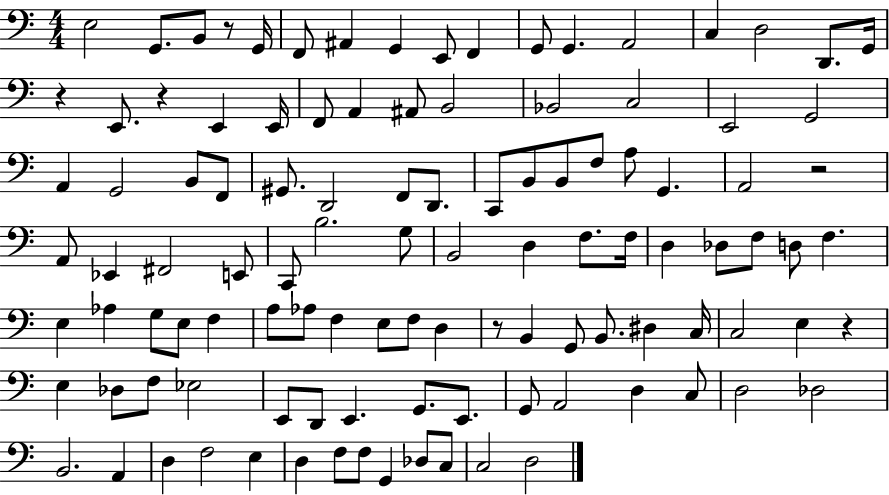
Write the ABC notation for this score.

X:1
T:
M:4/4
L:1/8
K:C clef=bass
E,4 G,,3/2 B,, z G,,/2 | F,, ^A,,2 G,,2 E,, F,,2 | G,, G,,3 A,,4 | C,2 D,4 D,,3/2 G,,/2 |
z2 E,,3/2 z2 E,,2 E,,/2 | F,, A,,2 ^A,, B,,4 | _B,,4 C,4 | E,,4 G,,4 |
A,,2 G,,4 B,, F,, | ^G,,3/2 D,,4 F,, D,,3/2 | C,, B,, B,, F, A, G,,3 | A,,4 z4 |
A,, _E,,2 ^F,,4 =E,, | C,, B,6 G, | B,,4 D,2 F,3/2 F,/2 | D,2 _D, F, =D, F,3 |
E,2 _A,2 G, E, F,2 | A, _A, F,2 E, F, D,2 | z B,,2 G,, B,,3/2 ^D,2 C,/2 | C,4 E,2 z2 |
E,2 _D, F, _E,4 | E,, D,, E,,3 G,,3/2 E,,3/2 | G,, A,,4 D,2 C, | D,4 _D,4 |
B,,6 A,,2 | D,2 F,4 E,2 | D,2 F, F, G,,2 _D, C, | C,4 D,4 |]